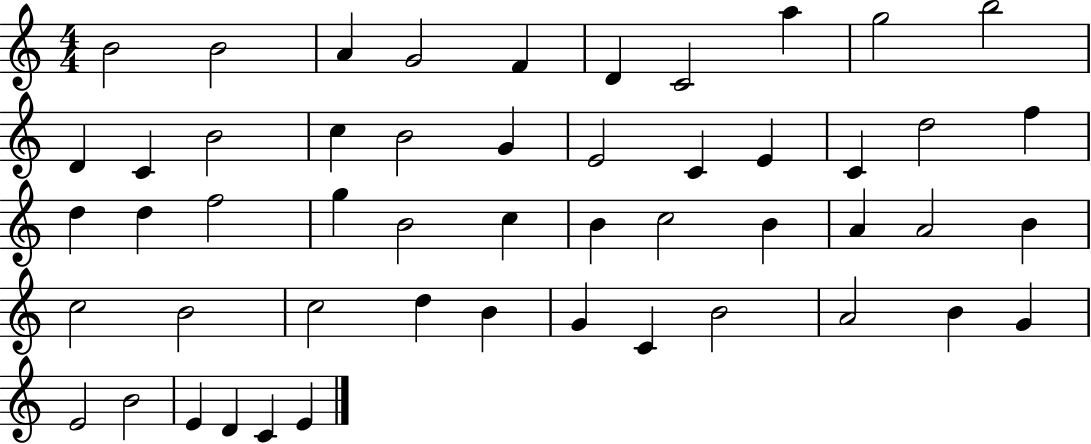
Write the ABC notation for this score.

X:1
T:
M:4/4
L:1/8
K:C
B4 B4 | A2 G4 F2 | D2 C4 a2 | g4 b4 |
D2 C2 B4 | c2 B4 G2 | E4 C2 E2 | C2 d4 f2 |
d2 d2 f4 | g2 B4 c2 | B2 c4 B2 | A2 A4 B2 |
c4 B4 | c4 d2 B2 | G2 C2 B4 | A4 B2 G2 |
E4 B4 | E2 D2 C2 E2 |]